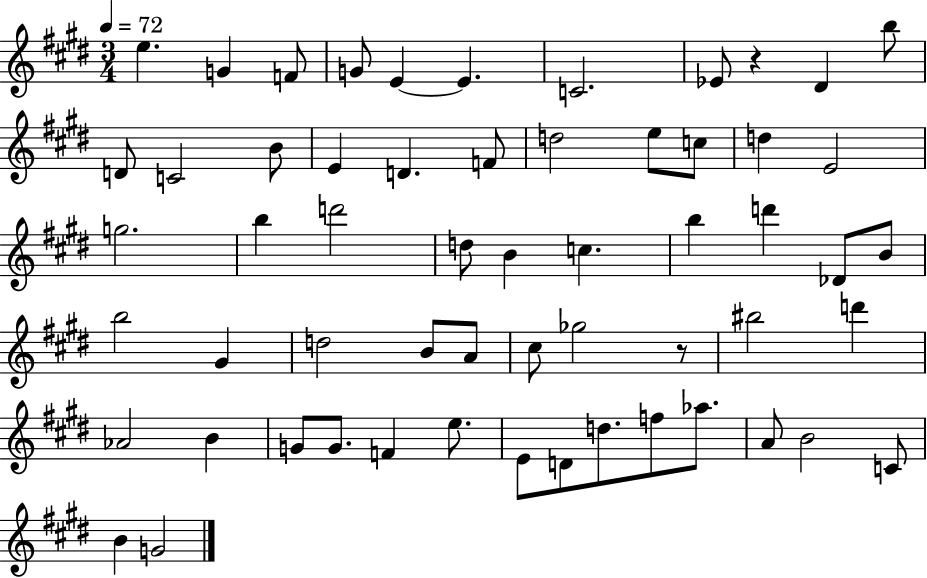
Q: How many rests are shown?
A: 2